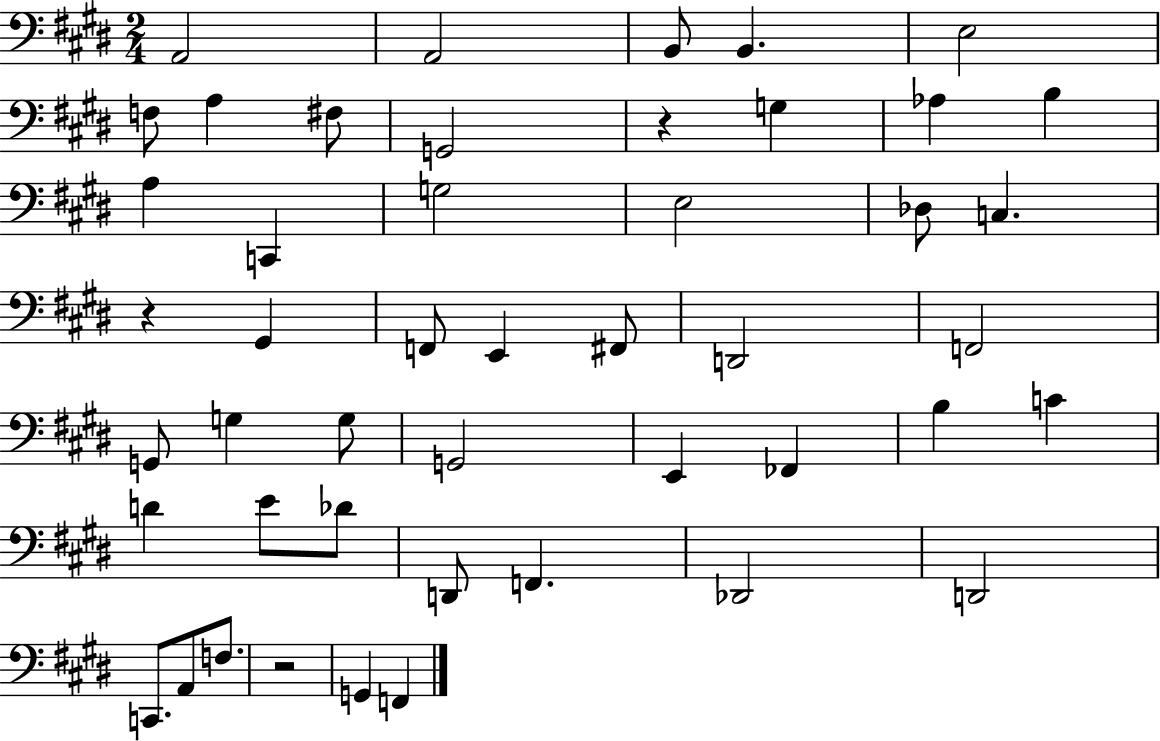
A2/h A2/h B2/e B2/q. E3/h F3/e A3/q F#3/e G2/h R/q G3/q Ab3/q B3/q A3/q C2/q G3/h E3/h Db3/e C3/q. R/q G#2/q F2/e E2/q F#2/e D2/h F2/h G2/e G3/q G3/e G2/h E2/q Fb2/q B3/q C4/q D4/q E4/e Db4/e D2/e F2/q. Db2/h D2/h C2/e. A2/e F3/e. R/h G2/q F2/q